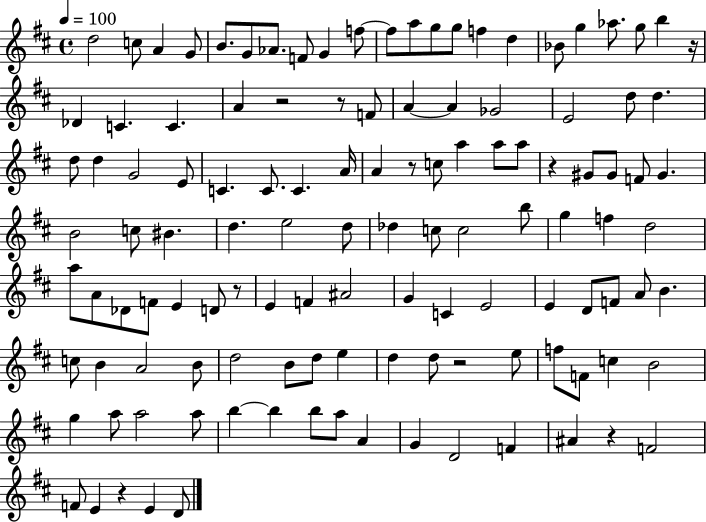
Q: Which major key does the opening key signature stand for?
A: D major